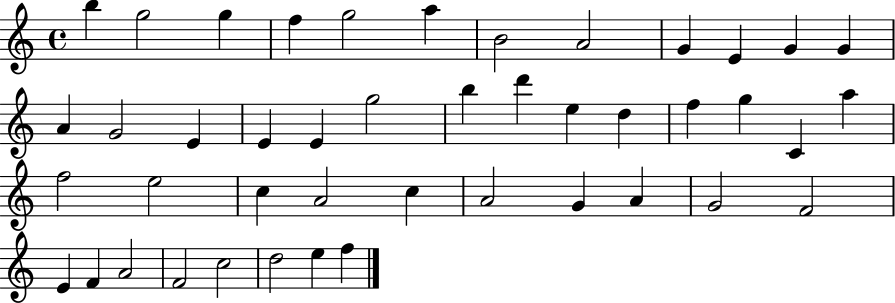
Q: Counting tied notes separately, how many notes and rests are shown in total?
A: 44